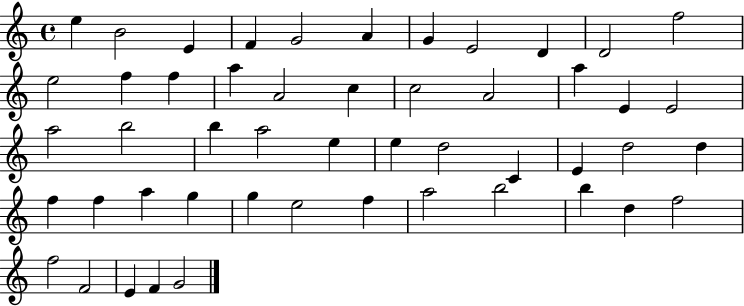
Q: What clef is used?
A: treble